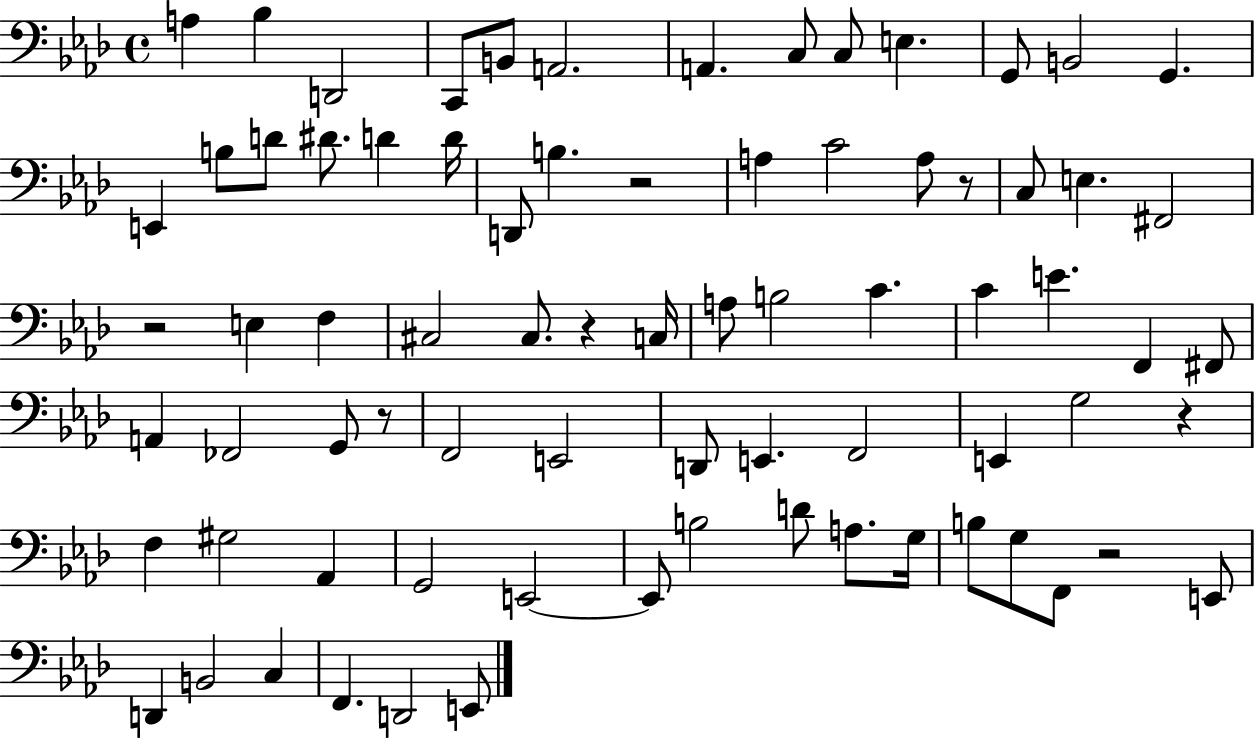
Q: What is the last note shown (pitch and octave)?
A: E2